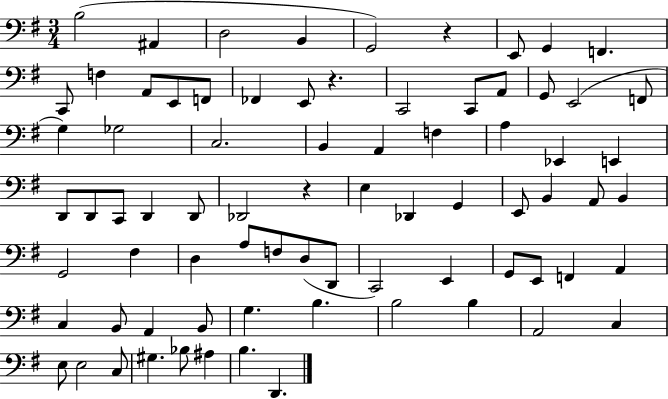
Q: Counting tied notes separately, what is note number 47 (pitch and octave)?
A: A3